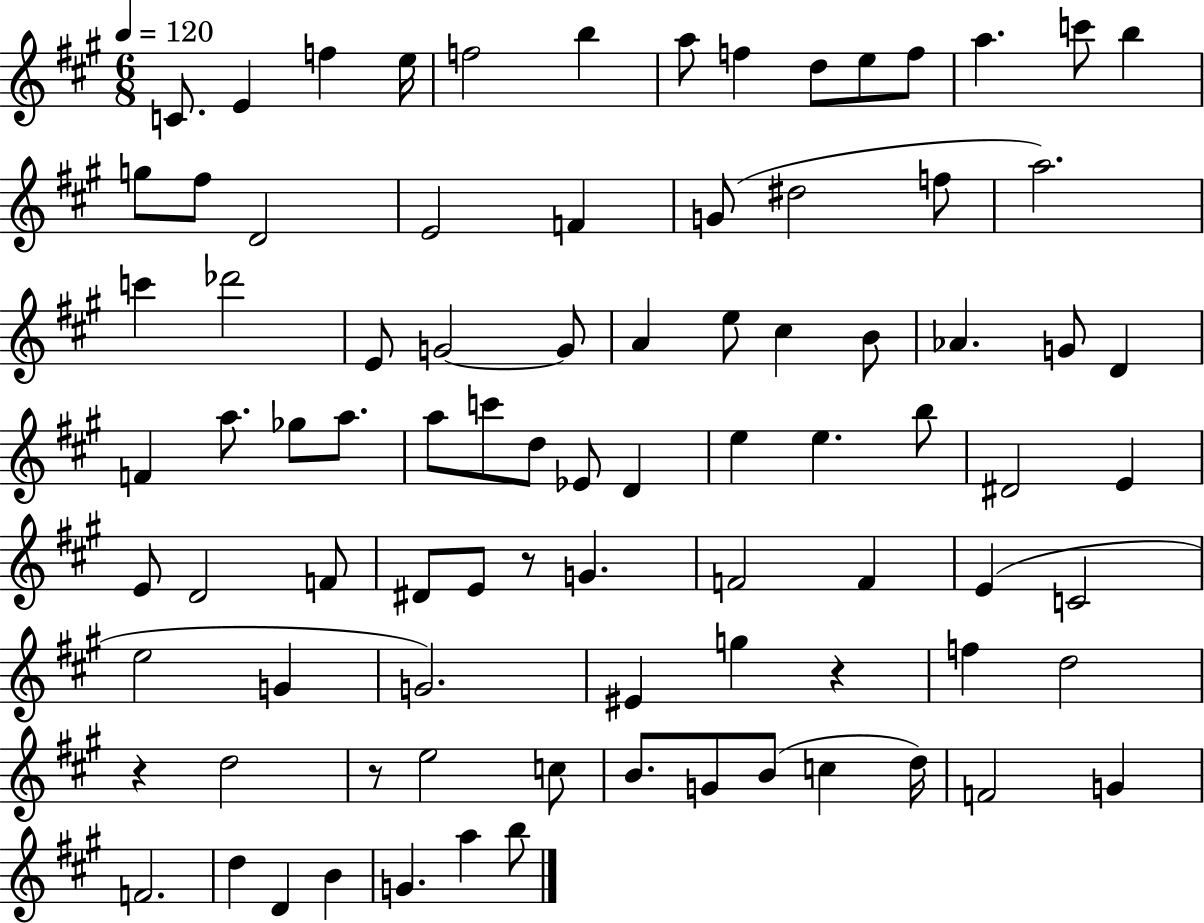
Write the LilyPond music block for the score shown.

{
  \clef treble
  \numericTimeSignature
  \time 6/8
  \key a \major
  \tempo 4 = 120
  c'8. e'4 f''4 e''16 | f''2 b''4 | a''8 f''4 d''8 e''8 f''8 | a''4. c'''8 b''4 | \break g''8 fis''8 d'2 | e'2 f'4 | g'8( dis''2 f''8 | a''2.) | \break c'''4 des'''2 | e'8 g'2~ g'8 | a'4 e''8 cis''4 b'8 | aes'4. g'8 d'4 | \break f'4 a''8. ges''8 a''8. | a''8 c'''8 d''8 ees'8 d'4 | e''4 e''4. b''8 | dis'2 e'4 | \break e'8 d'2 f'8 | dis'8 e'8 r8 g'4. | f'2 f'4 | e'4( c'2 | \break e''2 g'4 | g'2.) | eis'4 g''4 r4 | f''4 d''2 | \break r4 d''2 | r8 e''2 c''8 | b'8. g'8 b'8( c''4 d''16) | f'2 g'4 | \break f'2. | d''4 d'4 b'4 | g'4. a''4 b''8 | \bar "|."
}